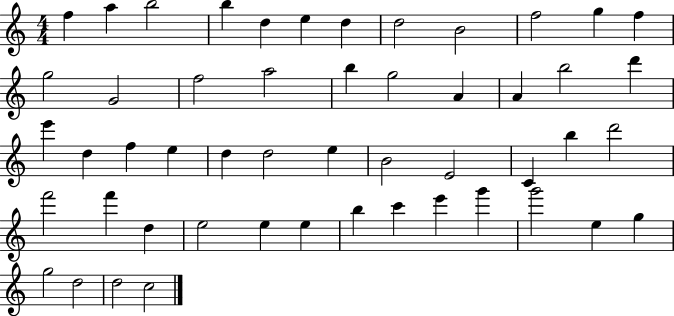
X:1
T:
M:4/4
L:1/8
K:C
f2 a2 b4 | b2 d2 e2 d2 | d4 B4 | f4 g2 f2 |
g4 G4 | f4 a4 | b2 g4 A2 | A2 b4 d'2 |
e'2 d2 f2 e2 | d2 d4 e2 | B4 E4 | C2 b2 d'4 |
f'4 f'2 d2 | e4 e2 e2 | b2 c'2 e'2 g'2 | g'4 e2 g2 |
g4 d4 | d4 c4 |]